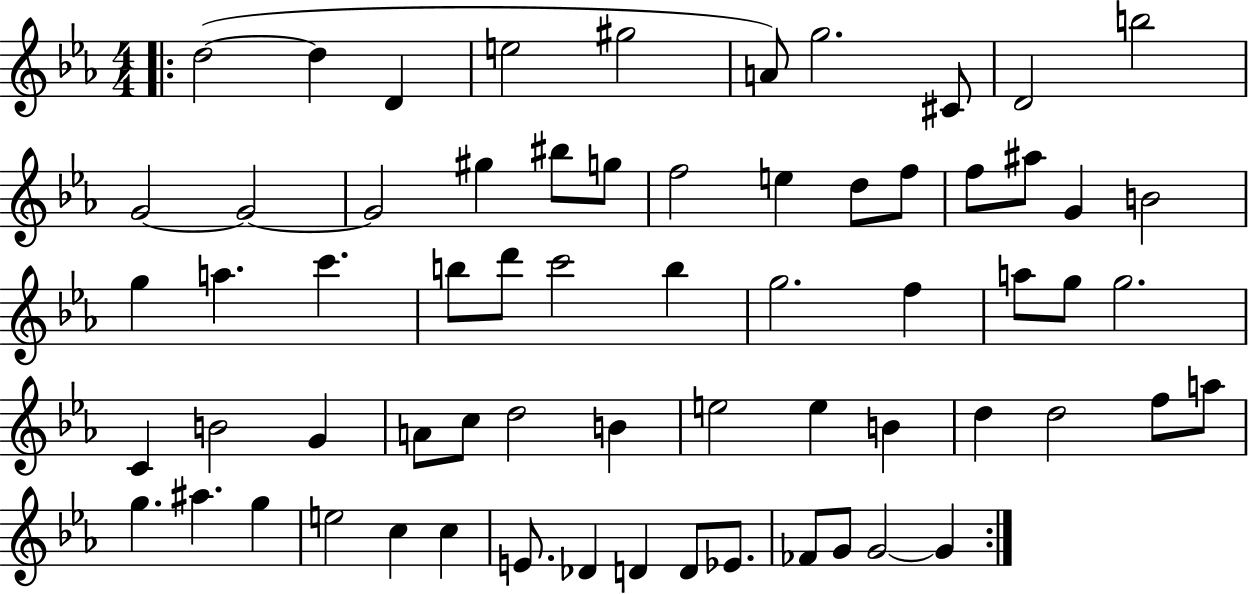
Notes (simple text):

D5/h D5/q D4/q E5/h G#5/h A4/e G5/h. C#4/e D4/h B5/h G4/h G4/h G4/h G#5/q B#5/e G5/e F5/h E5/q D5/e F5/e F5/e A#5/e G4/q B4/h G5/q A5/q. C6/q. B5/e D6/e C6/h B5/q G5/h. F5/q A5/e G5/e G5/h. C4/q B4/h G4/q A4/e C5/e D5/h B4/q E5/h E5/q B4/q D5/q D5/h F5/e A5/e G5/q. A#5/q. G5/q E5/h C5/q C5/q E4/e. Db4/q D4/q D4/e Eb4/e. Fb4/e G4/e G4/h G4/q